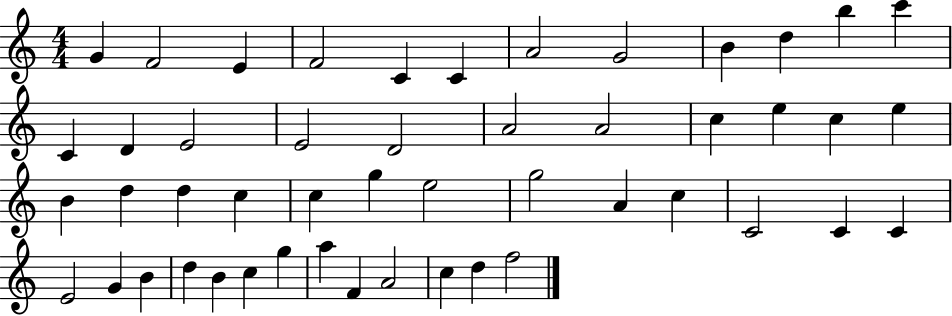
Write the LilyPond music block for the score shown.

{
  \clef treble
  \numericTimeSignature
  \time 4/4
  \key c \major
  g'4 f'2 e'4 | f'2 c'4 c'4 | a'2 g'2 | b'4 d''4 b''4 c'''4 | \break c'4 d'4 e'2 | e'2 d'2 | a'2 a'2 | c''4 e''4 c''4 e''4 | \break b'4 d''4 d''4 c''4 | c''4 g''4 e''2 | g''2 a'4 c''4 | c'2 c'4 c'4 | \break e'2 g'4 b'4 | d''4 b'4 c''4 g''4 | a''4 f'4 a'2 | c''4 d''4 f''2 | \break \bar "|."
}